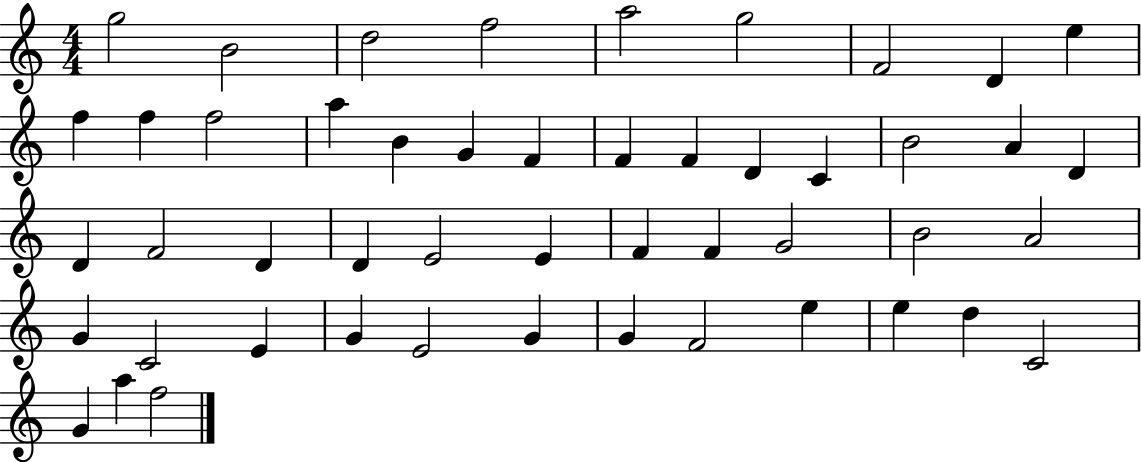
G5/h B4/h D5/h F5/h A5/h G5/h F4/h D4/q E5/q F5/q F5/q F5/h A5/q B4/q G4/q F4/q F4/q F4/q D4/q C4/q B4/h A4/q D4/q D4/q F4/h D4/q D4/q E4/h E4/q F4/q F4/q G4/h B4/h A4/h G4/q C4/h E4/q G4/q E4/h G4/q G4/q F4/h E5/q E5/q D5/q C4/h G4/q A5/q F5/h